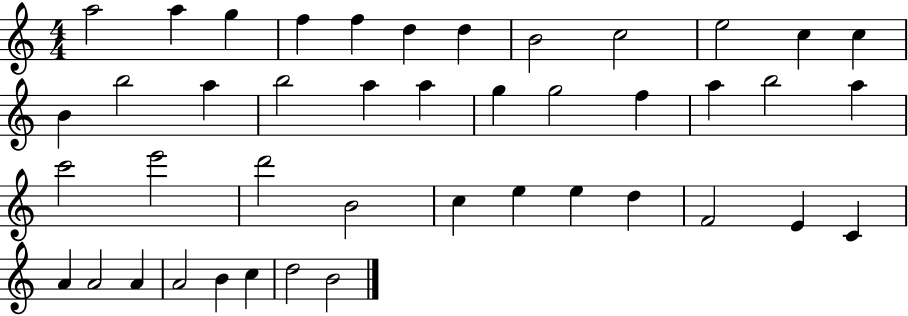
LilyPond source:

{
  \clef treble
  \numericTimeSignature
  \time 4/4
  \key c \major
  a''2 a''4 g''4 | f''4 f''4 d''4 d''4 | b'2 c''2 | e''2 c''4 c''4 | \break b'4 b''2 a''4 | b''2 a''4 a''4 | g''4 g''2 f''4 | a''4 b''2 a''4 | \break c'''2 e'''2 | d'''2 b'2 | c''4 e''4 e''4 d''4 | f'2 e'4 c'4 | \break a'4 a'2 a'4 | a'2 b'4 c''4 | d''2 b'2 | \bar "|."
}